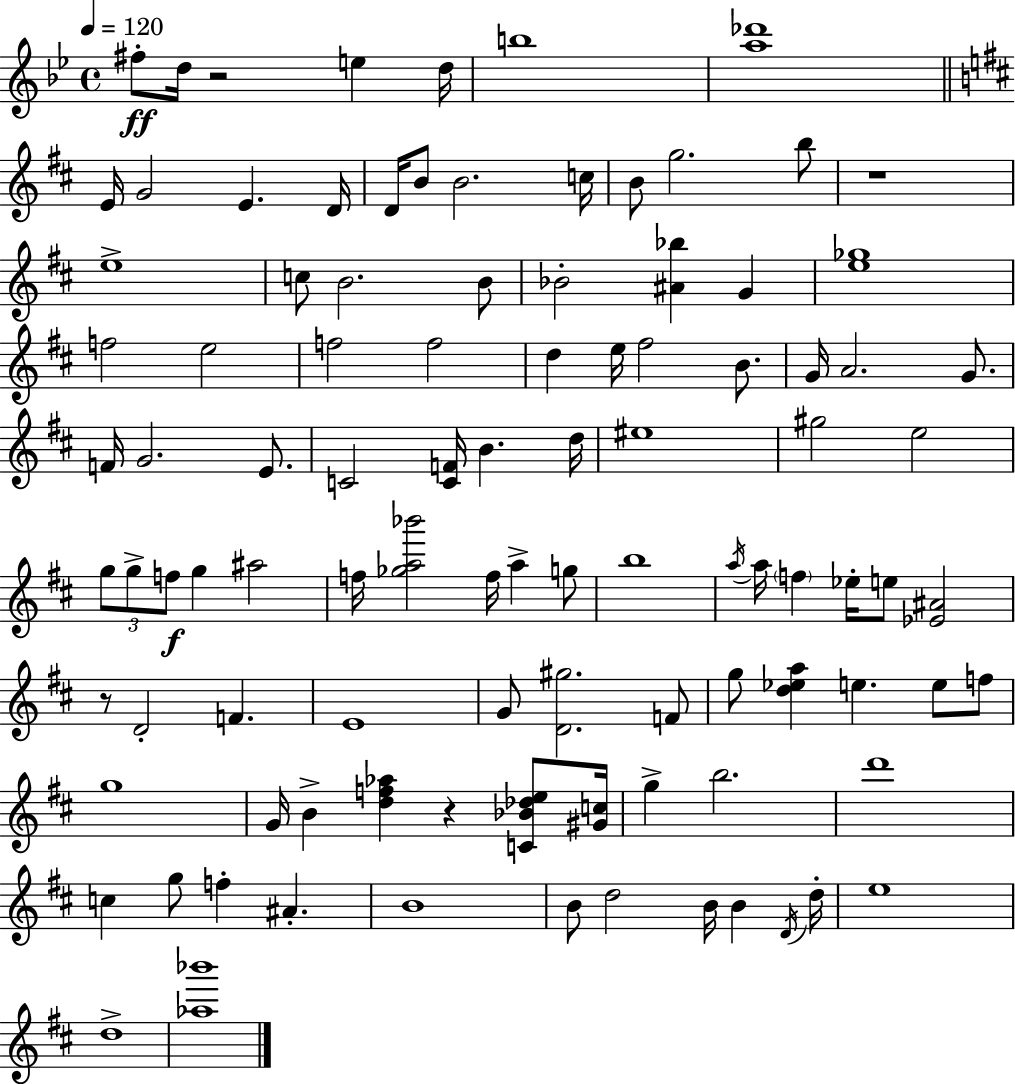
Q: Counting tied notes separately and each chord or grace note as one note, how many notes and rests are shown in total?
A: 101